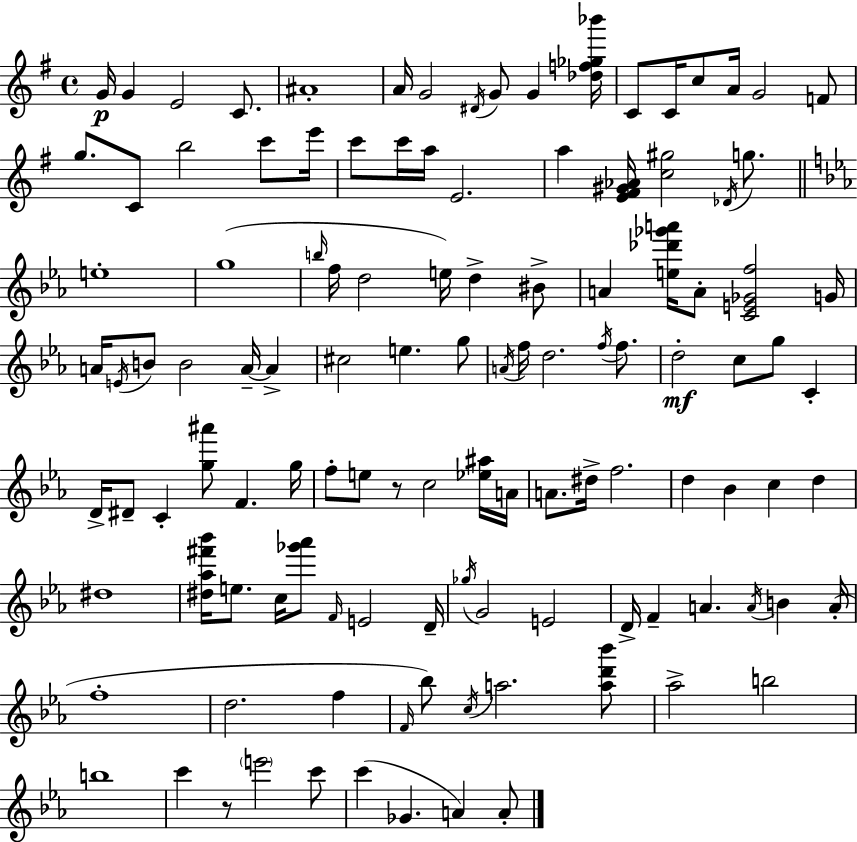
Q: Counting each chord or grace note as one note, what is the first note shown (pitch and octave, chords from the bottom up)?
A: G4